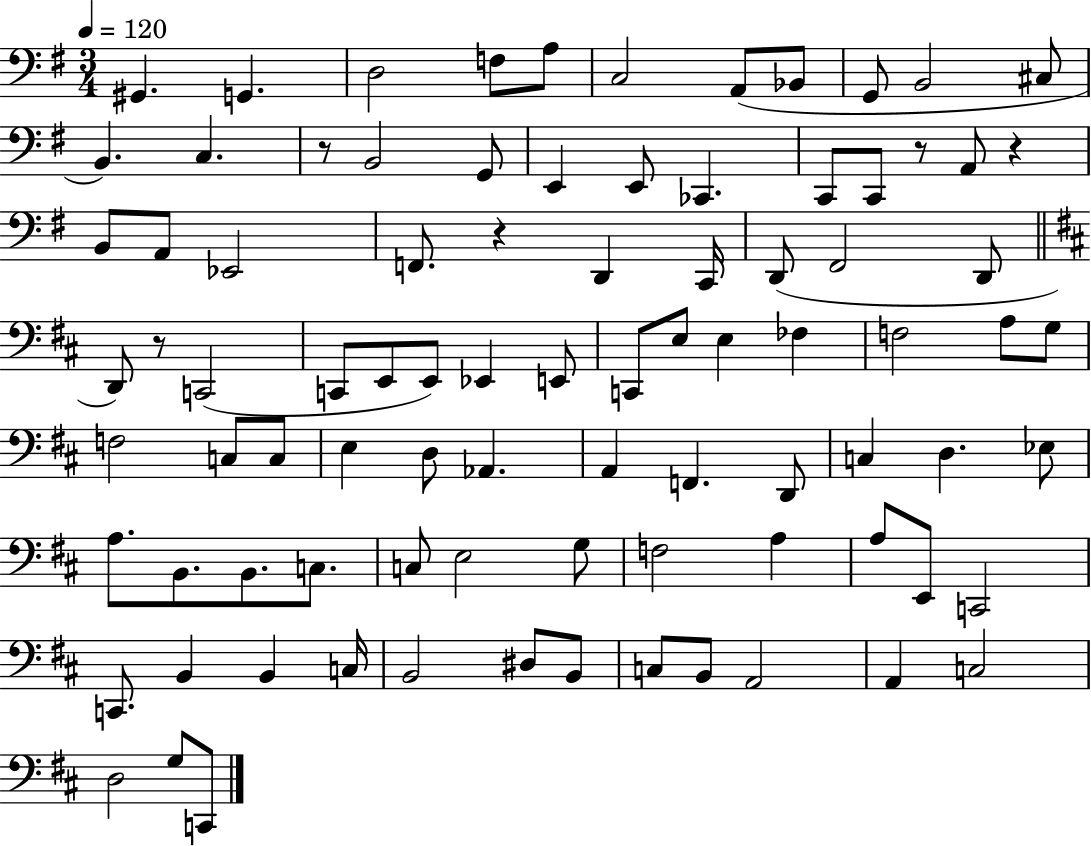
G#2/q. G2/q. D3/h F3/e A3/e C3/h A2/e Bb2/e G2/e B2/h C#3/e B2/q. C3/q. R/e B2/h G2/e E2/q E2/e Cb2/q. C2/e C2/e R/e A2/e R/q B2/e A2/e Eb2/h F2/e. R/q D2/q C2/s D2/e F#2/h D2/e D2/e R/e C2/h C2/e E2/e E2/e Eb2/q E2/e C2/e E3/e E3/q Fb3/q F3/h A3/e G3/e F3/h C3/e C3/e E3/q D3/e Ab2/q. A2/q F2/q. D2/e C3/q D3/q. Eb3/e A3/e. B2/e. B2/e. C3/e. C3/e E3/h G3/e F3/h A3/q A3/e E2/e C2/h C2/e. B2/q B2/q C3/s B2/h D#3/e B2/e C3/e B2/e A2/h A2/q C3/h D3/h G3/e C2/e